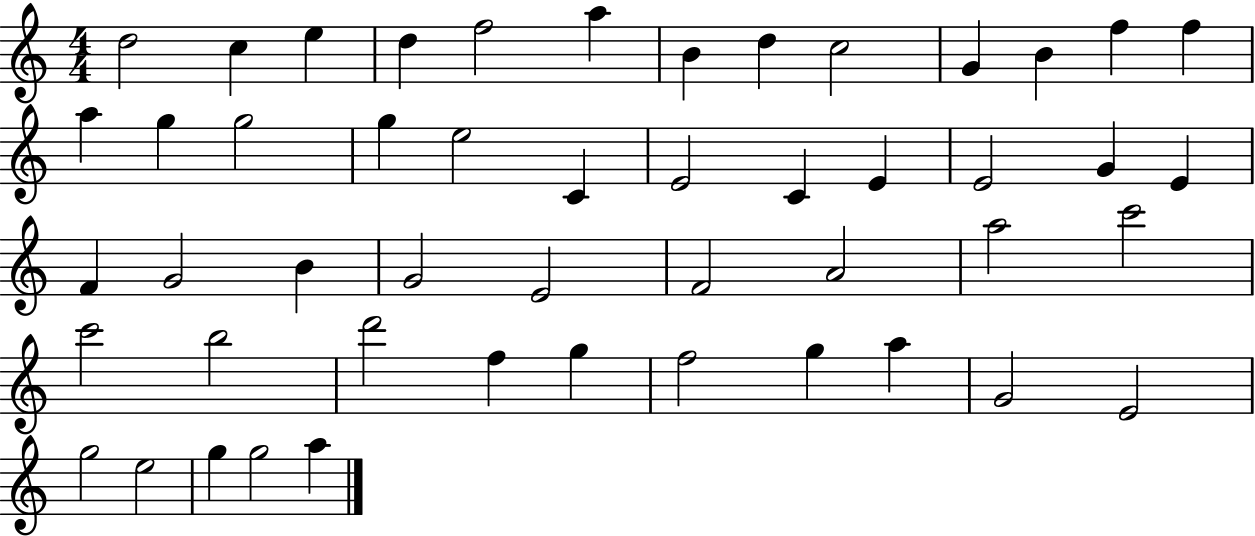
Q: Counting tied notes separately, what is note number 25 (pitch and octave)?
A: E4